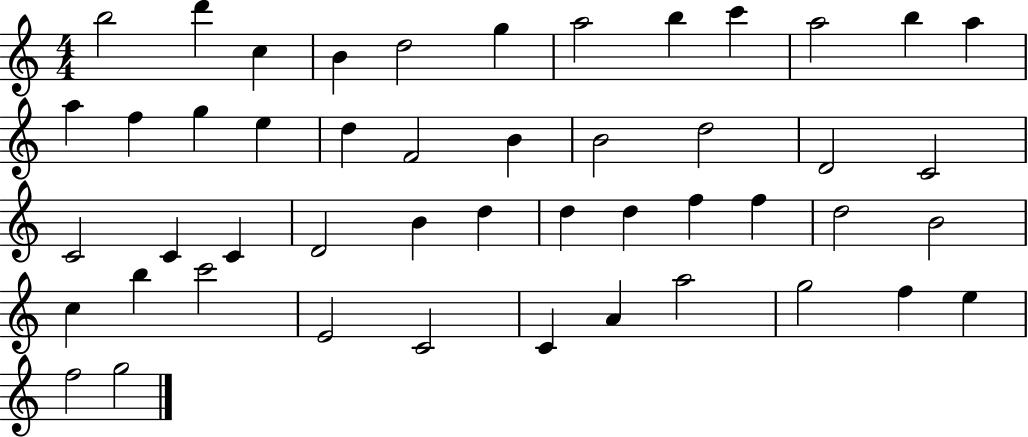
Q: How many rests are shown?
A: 0